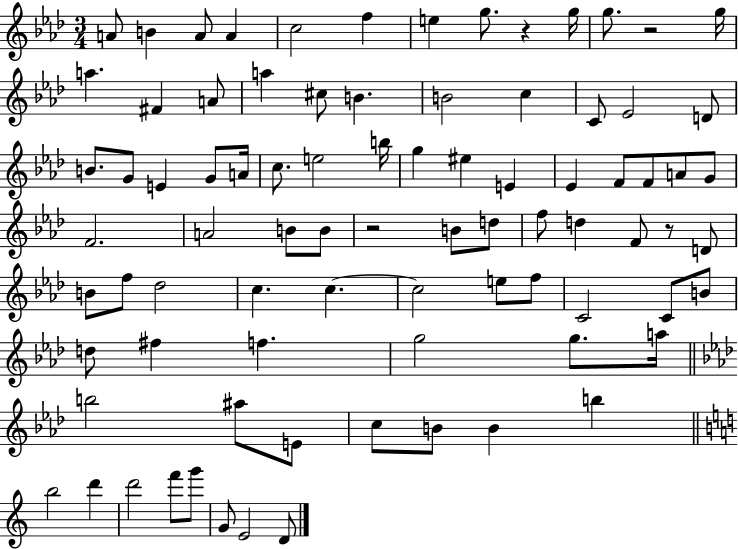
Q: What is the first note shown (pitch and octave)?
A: A4